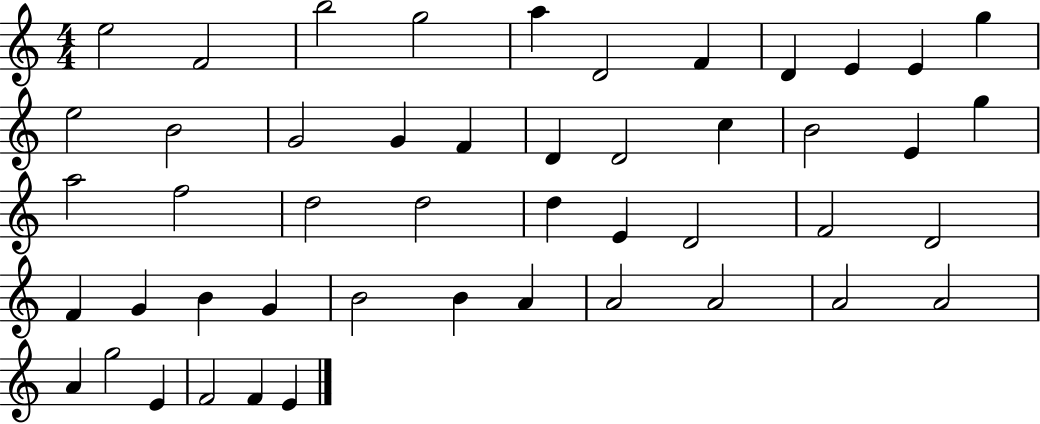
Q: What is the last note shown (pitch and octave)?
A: E4